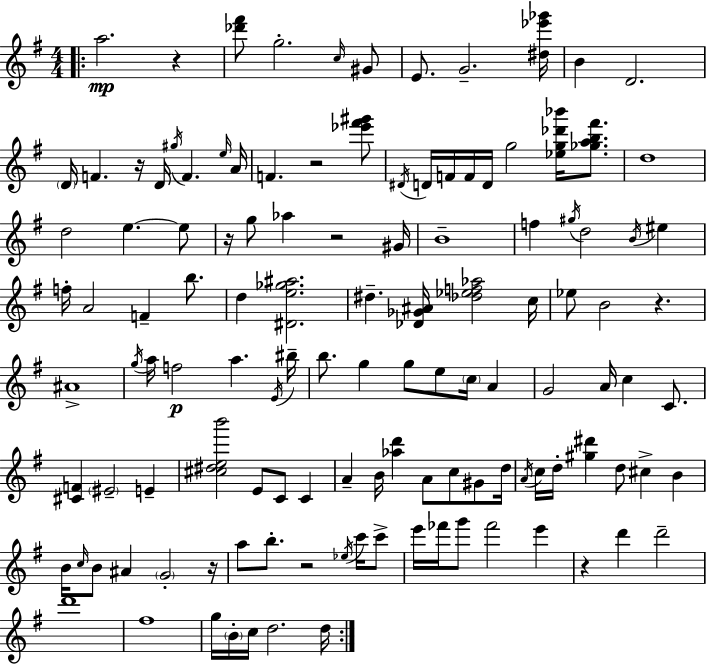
{
  \clef treble
  \numericTimeSignature
  \time 4/4
  \key e \minor
  \repeat volta 2 { \bar ".|:" a''2.\mp r4 | <des''' fis'''>8 g''2.-. \grace { c''16 } gis'8 | e'8. g'2.-- <dis'' ees''' ges'''>16 | b'4 d'2. | \break \parenthesize d'16 f'4. r16 d'16 \acciaccatura { gis''16 } f'4. \grace { e''16 } a'16 | f'4. r2 <ees''' fis''' gis'''>8 | \acciaccatura { dis'16 } d'16 f'16 f'16 d'16 g''2 <ees'' g'' des''' bes'''>16 <ges'' a'' b'' fis'''>8. | d''1 | \break d''2 e''4.~ e''8 | r16 g''8 aes''4 r2 gis'16 | b'1-- | f''4 \acciaccatura { gis''16 } d''2 \acciaccatura { b'16 } eis''4 | \break f''16-. a'2 f'4-- b''8. | d''4 <dis' e'' ges'' ais''>2. | dis''4.-- <des' ges' ais'>16 <des'' ees'' f'' aes''>2 c''16 | ees''8 b'2 r4. | \break ais'1-> | \acciaccatura { g''16 } a''16 f''2\p a''4. \acciaccatura { e'16 } bis''16-- | b''8. g''4 g''8 e''8 \parenthesize c''16 a'4 | g'2 a'16 c''4 c'8. | \break <cis' f'>4 \parenthesize eis'2-- e'4-- | <cis'' dis'' e'' b'''>2 e'8 c'8 c'4 | a'4-- b'16 <aes'' d'''>4 a'8 c''8 gis'8 d''16 | \acciaccatura { a'16 } c''16 d''16-. <gis'' dis'''>4 d''8 cis''4-> b'4 | \break b'16 \grace { c''16 } b'8 ais'4 \parenthesize g'2-. r16 | a''8 b''8.-. r2 \acciaccatura { ees''16 } c'''16 c'''8-> | e'''16 fes'''16 g'''8 fes'''2 e'''4 | r4 d'''4 d'''2-- | \break d'''1 | fis''1 | g''16 \parenthesize b'16-. c''16 d''2. d''16 | }
}